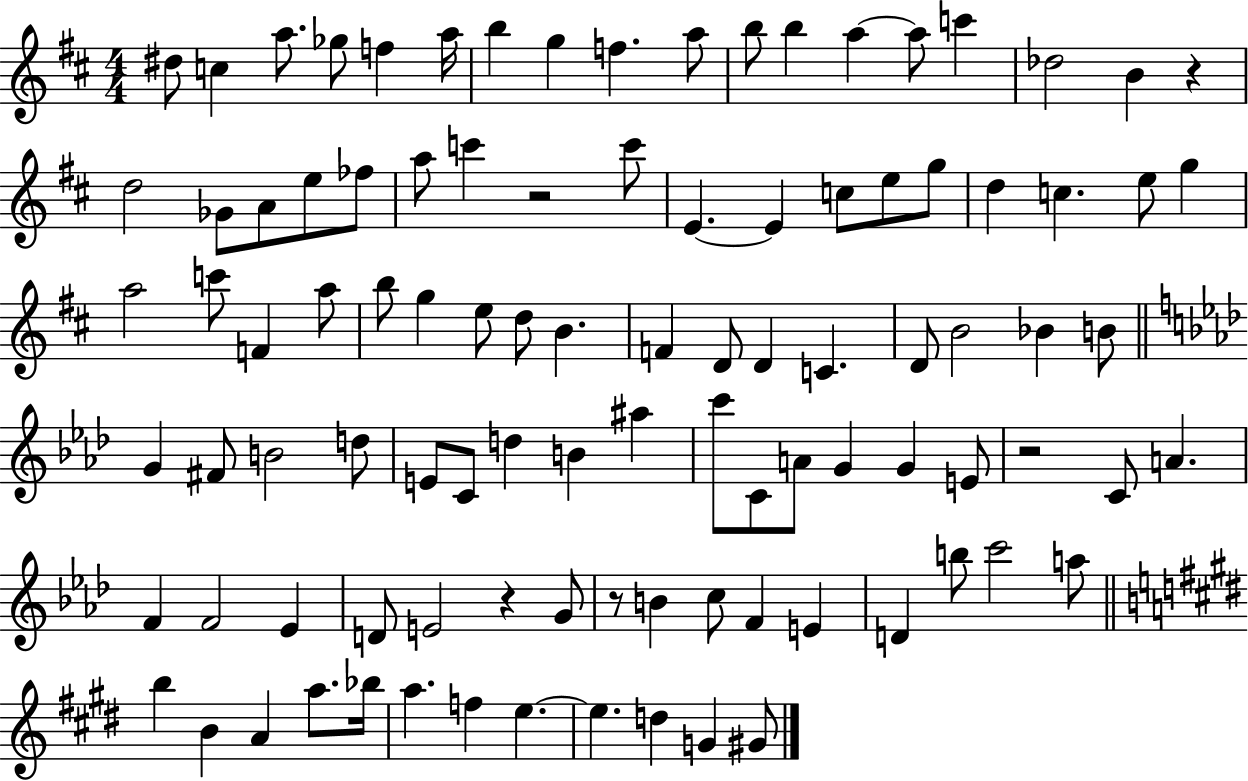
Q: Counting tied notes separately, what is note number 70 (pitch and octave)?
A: F4